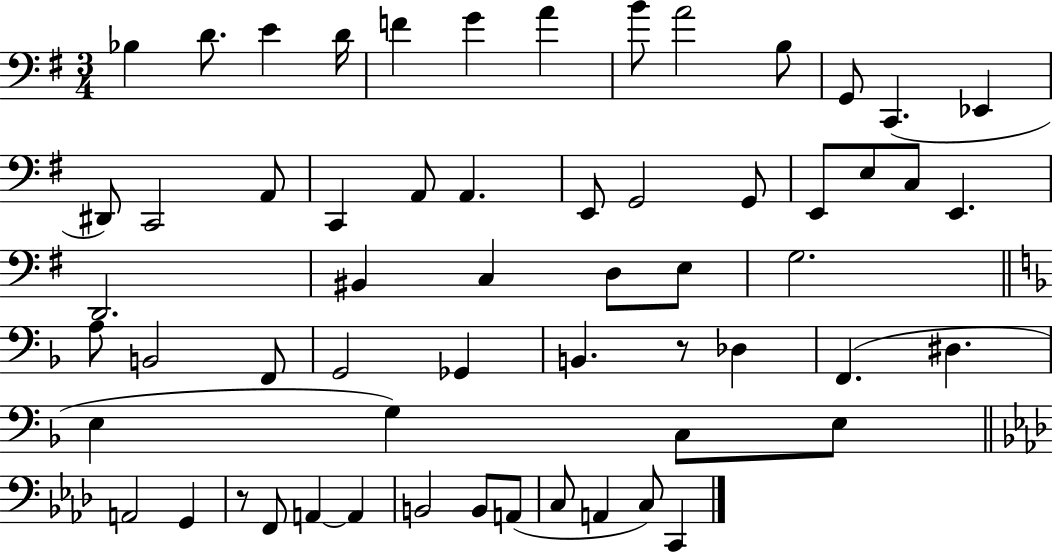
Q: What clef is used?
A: bass